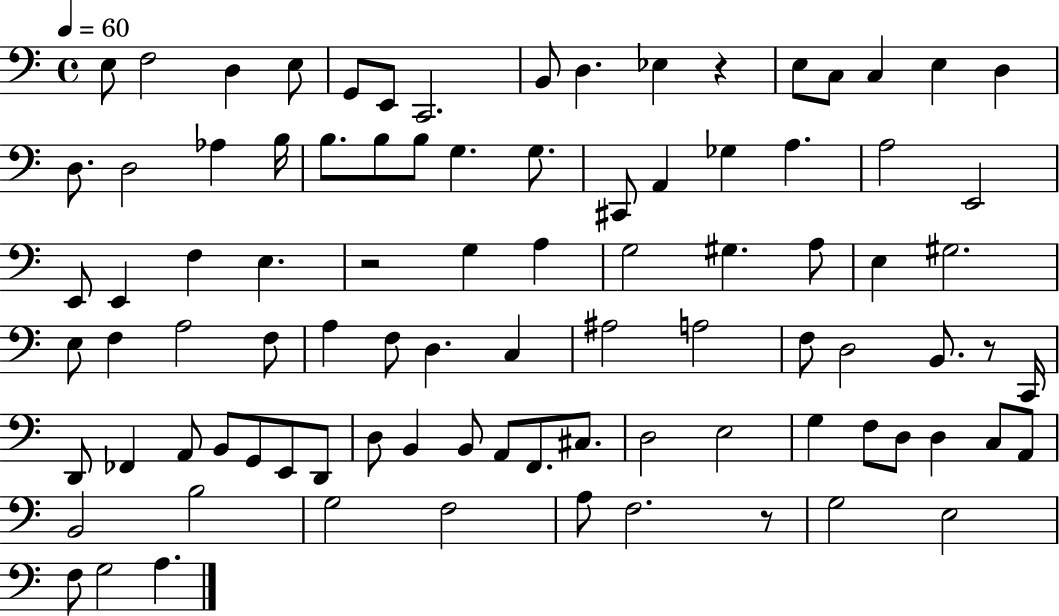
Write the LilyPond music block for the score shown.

{
  \clef bass
  \time 4/4
  \defaultTimeSignature
  \key c \major
  \tempo 4 = 60
  e8 f2 d4 e8 | g,8 e,8 c,2. | b,8 d4. ees4 r4 | e8 c8 c4 e4 d4 | \break d8. d2 aes4 b16 | b8. b8 b8 g4. g8. | cis,8 a,4 ges4 a4. | a2 e,2 | \break e,8 e,4 f4 e4. | r2 g4 a4 | g2 gis4. a8 | e4 gis2. | \break e8 f4 a2 f8 | a4 f8 d4. c4 | ais2 a2 | f8 d2 b,8. r8 c,16 | \break d,8 fes,4 a,8 b,8 g,8 e,8 d,8 | d8 b,4 b,8 a,8 f,8. cis8. | d2 e2 | g4 f8 d8 d4 c8 a,8 | \break b,2 b2 | g2 f2 | a8 f2. r8 | g2 e2 | \break f8 g2 a4. | \bar "|."
}